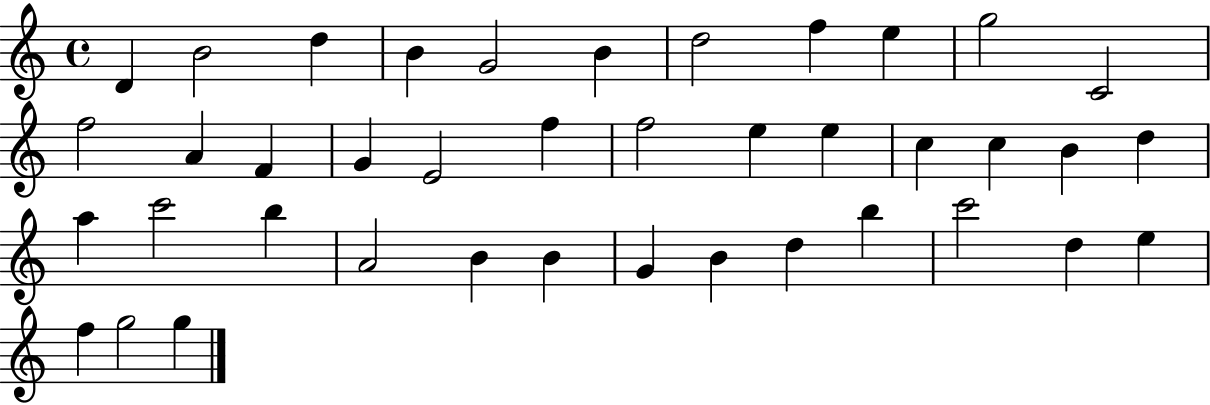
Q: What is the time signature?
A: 4/4